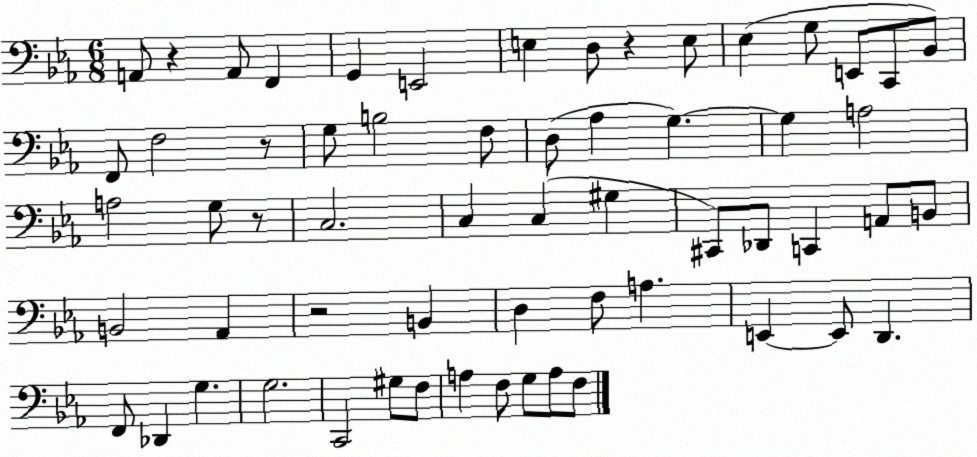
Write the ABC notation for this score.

X:1
T:
M:6/8
L:1/8
K:Eb clef=bass
=A,, z2 =A,, F,,2 | G,,2 =E,,4 | =E,2 D, z2 =E, | (E,2 G, =E,, C,, B,,) |
F,, F,4 z | G, =B,4 F, | (D, A,2 G,3-) | G,2 =A,4 |
=A,4 G, z | C,6 | C,2 (C,2 ^G,2 | ^C,,) _D,, =C,,2 =A,, =B,, |
=B,,4 A,,2 | z4 =B,,2 | D,2 F, =A,3 | =E,,2- =E,, D,,3 |
F,, _D,,2 G,3 | G,6 | C,,4 ^G, F, | =A,2 F, G, =A, F, |]